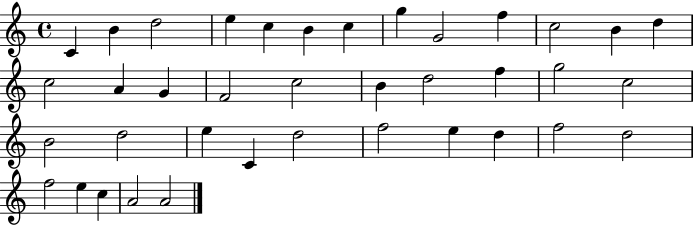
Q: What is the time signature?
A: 4/4